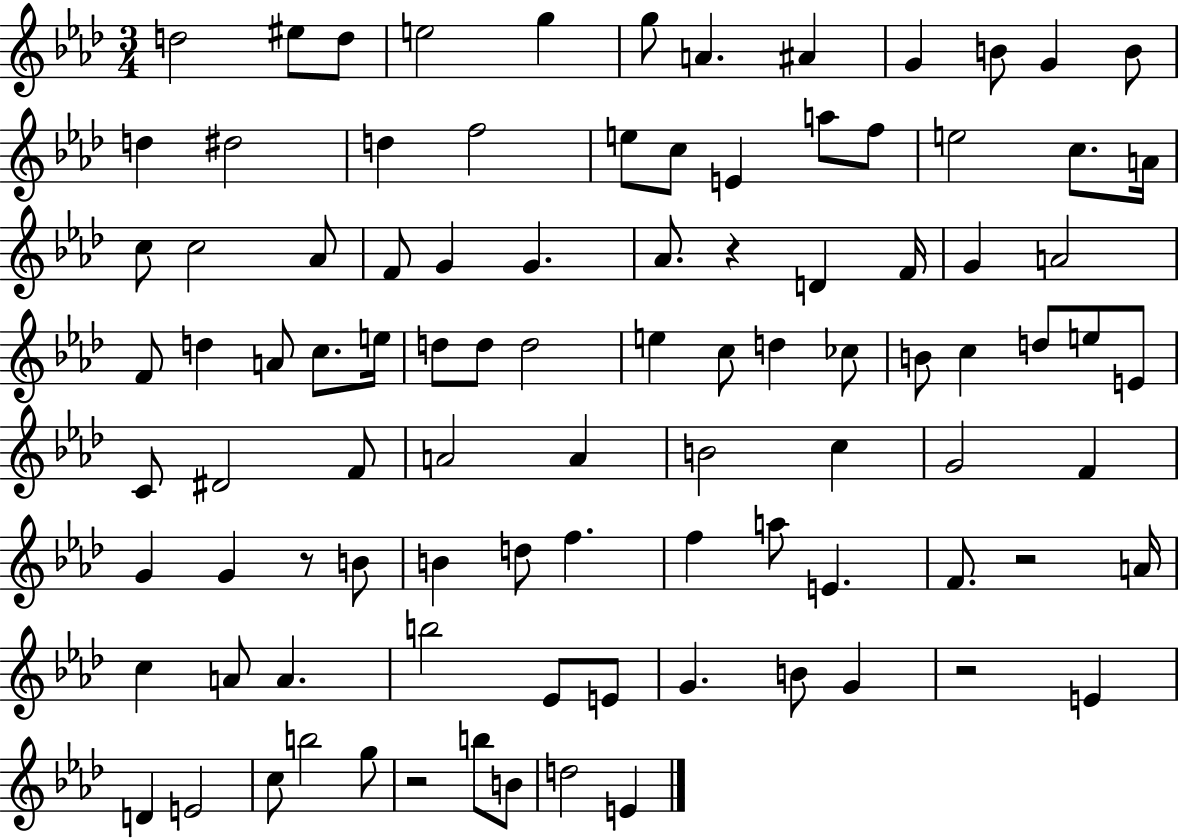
{
  \clef treble
  \numericTimeSignature
  \time 3/4
  \key aes \major
  d''2 eis''8 d''8 | e''2 g''4 | g''8 a'4. ais'4 | g'4 b'8 g'4 b'8 | \break d''4 dis''2 | d''4 f''2 | e''8 c''8 e'4 a''8 f''8 | e''2 c''8. a'16 | \break c''8 c''2 aes'8 | f'8 g'4 g'4. | aes'8. r4 d'4 f'16 | g'4 a'2 | \break f'8 d''4 a'8 c''8. e''16 | d''8 d''8 d''2 | e''4 c''8 d''4 ces''8 | b'8 c''4 d''8 e''8 e'8 | \break c'8 dis'2 f'8 | a'2 a'4 | b'2 c''4 | g'2 f'4 | \break g'4 g'4 r8 b'8 | b'4 d''8 f''4. | f''4 a''8 e'4. | f'8. r2 a'16 | \break c''4 a'8 a'4. | b''2 ees'8 e'8 | g'4. b'8 g'4 | r2 e'4 | \break d'4 e'2 | c''8 b''2 g''8 | r2 b''8 b'8 | d''2 e'4 | \break \bar "|."
}